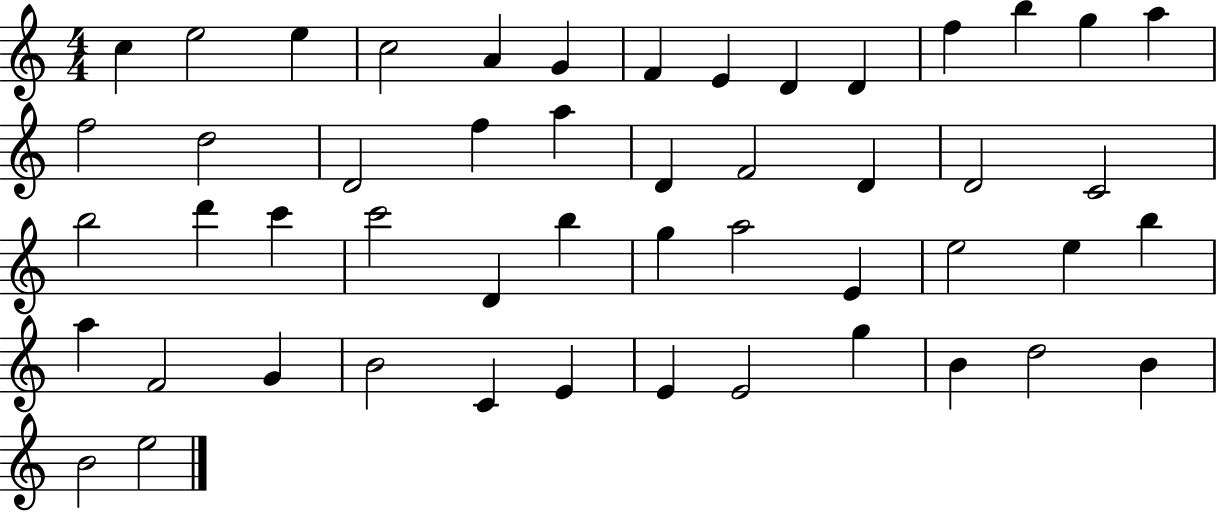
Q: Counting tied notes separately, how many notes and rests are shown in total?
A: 50